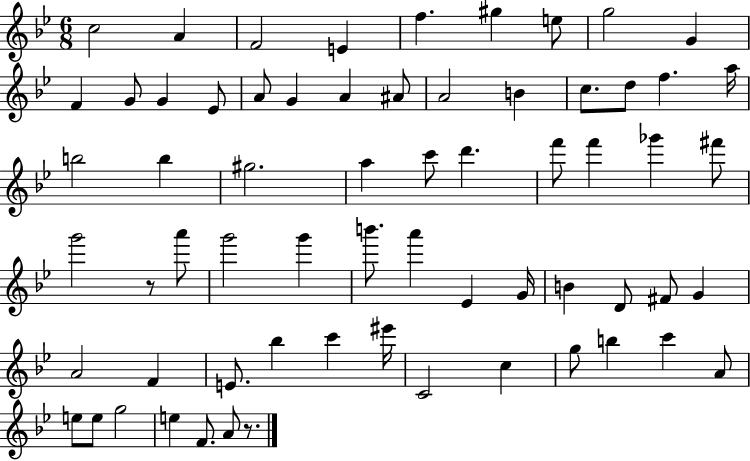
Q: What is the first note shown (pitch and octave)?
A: C5